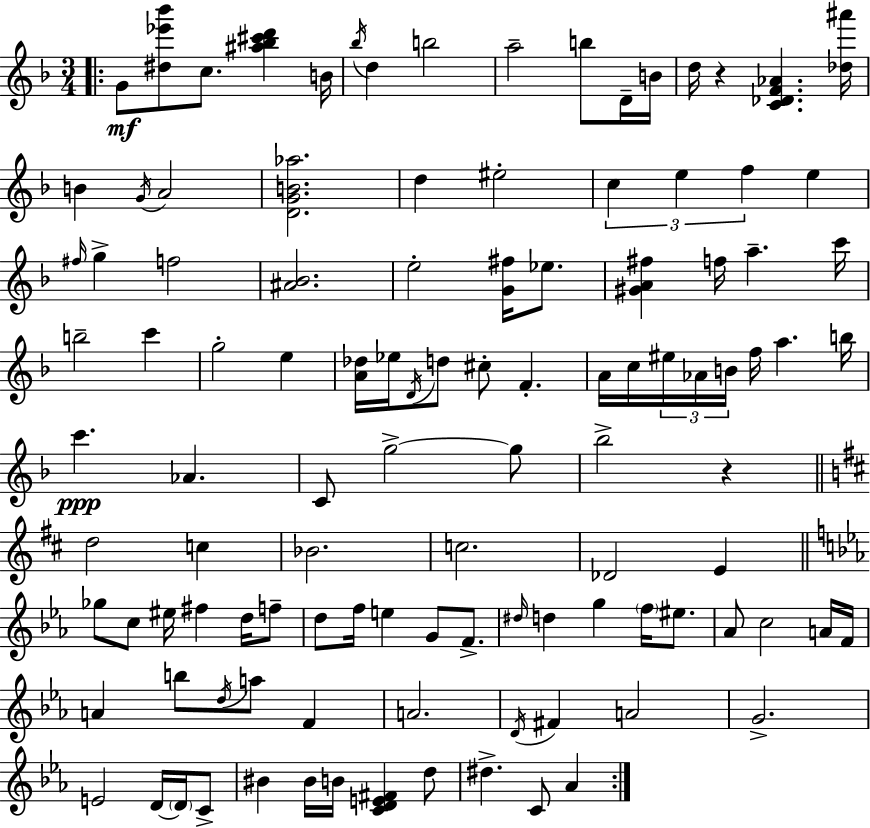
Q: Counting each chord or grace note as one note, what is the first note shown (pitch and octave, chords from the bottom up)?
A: G4